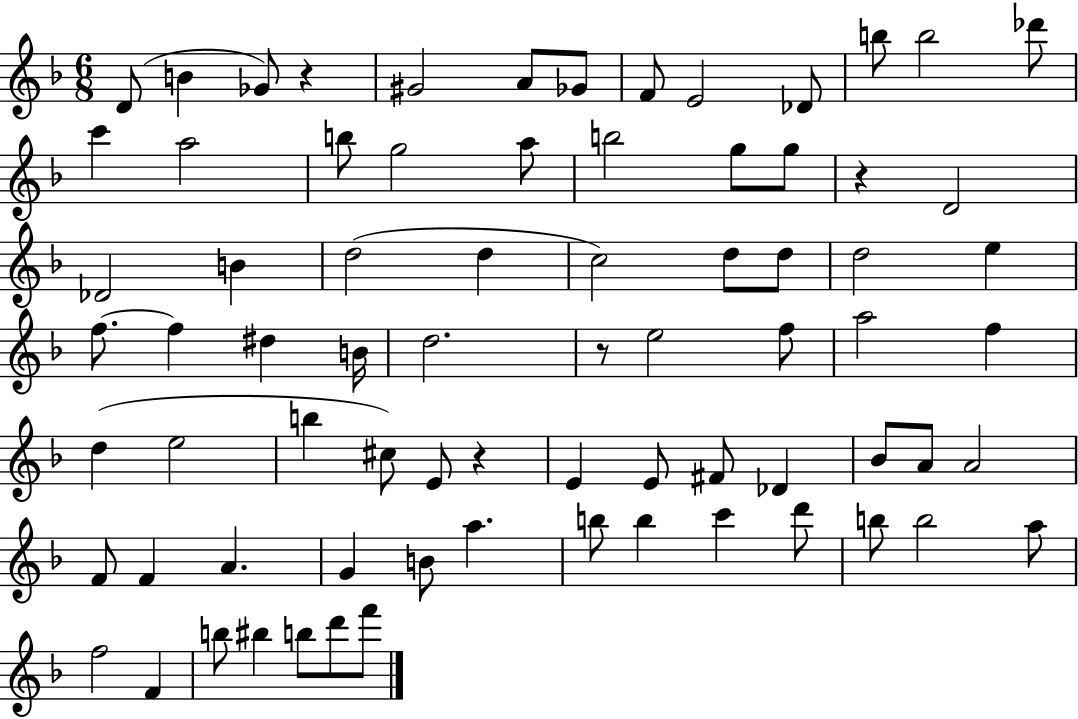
D4/e B4/q Gb4/e R/q G#4/h A4/e Gb4/e F4/e E4/h Db4/e B5/e B5/h Db6/e C6/q A5/h B5/e G5/h A5/e B5/h G5/e G5/e R/q D4/h Db4/h B4/q D5/h D5/q C5/h D5/e D5/e D5/h E5/q F5/e. F5/q D#5/q B4/s D5/h. R/e E5/h F5/e A5/h F5/q D5/q E5/h B5/q C#5/e E4/e R/q E4/q E4/e F#4/e Db4/q Bb4/e A4/e A4/h F4/e F4/q A4/q. G4/q B4/e A5/q. B5/e B5/q C6/q D6/e B5/e B5/h A5/e F5/h F4/q B5/e B#5/q B5/e D6/e F6/e